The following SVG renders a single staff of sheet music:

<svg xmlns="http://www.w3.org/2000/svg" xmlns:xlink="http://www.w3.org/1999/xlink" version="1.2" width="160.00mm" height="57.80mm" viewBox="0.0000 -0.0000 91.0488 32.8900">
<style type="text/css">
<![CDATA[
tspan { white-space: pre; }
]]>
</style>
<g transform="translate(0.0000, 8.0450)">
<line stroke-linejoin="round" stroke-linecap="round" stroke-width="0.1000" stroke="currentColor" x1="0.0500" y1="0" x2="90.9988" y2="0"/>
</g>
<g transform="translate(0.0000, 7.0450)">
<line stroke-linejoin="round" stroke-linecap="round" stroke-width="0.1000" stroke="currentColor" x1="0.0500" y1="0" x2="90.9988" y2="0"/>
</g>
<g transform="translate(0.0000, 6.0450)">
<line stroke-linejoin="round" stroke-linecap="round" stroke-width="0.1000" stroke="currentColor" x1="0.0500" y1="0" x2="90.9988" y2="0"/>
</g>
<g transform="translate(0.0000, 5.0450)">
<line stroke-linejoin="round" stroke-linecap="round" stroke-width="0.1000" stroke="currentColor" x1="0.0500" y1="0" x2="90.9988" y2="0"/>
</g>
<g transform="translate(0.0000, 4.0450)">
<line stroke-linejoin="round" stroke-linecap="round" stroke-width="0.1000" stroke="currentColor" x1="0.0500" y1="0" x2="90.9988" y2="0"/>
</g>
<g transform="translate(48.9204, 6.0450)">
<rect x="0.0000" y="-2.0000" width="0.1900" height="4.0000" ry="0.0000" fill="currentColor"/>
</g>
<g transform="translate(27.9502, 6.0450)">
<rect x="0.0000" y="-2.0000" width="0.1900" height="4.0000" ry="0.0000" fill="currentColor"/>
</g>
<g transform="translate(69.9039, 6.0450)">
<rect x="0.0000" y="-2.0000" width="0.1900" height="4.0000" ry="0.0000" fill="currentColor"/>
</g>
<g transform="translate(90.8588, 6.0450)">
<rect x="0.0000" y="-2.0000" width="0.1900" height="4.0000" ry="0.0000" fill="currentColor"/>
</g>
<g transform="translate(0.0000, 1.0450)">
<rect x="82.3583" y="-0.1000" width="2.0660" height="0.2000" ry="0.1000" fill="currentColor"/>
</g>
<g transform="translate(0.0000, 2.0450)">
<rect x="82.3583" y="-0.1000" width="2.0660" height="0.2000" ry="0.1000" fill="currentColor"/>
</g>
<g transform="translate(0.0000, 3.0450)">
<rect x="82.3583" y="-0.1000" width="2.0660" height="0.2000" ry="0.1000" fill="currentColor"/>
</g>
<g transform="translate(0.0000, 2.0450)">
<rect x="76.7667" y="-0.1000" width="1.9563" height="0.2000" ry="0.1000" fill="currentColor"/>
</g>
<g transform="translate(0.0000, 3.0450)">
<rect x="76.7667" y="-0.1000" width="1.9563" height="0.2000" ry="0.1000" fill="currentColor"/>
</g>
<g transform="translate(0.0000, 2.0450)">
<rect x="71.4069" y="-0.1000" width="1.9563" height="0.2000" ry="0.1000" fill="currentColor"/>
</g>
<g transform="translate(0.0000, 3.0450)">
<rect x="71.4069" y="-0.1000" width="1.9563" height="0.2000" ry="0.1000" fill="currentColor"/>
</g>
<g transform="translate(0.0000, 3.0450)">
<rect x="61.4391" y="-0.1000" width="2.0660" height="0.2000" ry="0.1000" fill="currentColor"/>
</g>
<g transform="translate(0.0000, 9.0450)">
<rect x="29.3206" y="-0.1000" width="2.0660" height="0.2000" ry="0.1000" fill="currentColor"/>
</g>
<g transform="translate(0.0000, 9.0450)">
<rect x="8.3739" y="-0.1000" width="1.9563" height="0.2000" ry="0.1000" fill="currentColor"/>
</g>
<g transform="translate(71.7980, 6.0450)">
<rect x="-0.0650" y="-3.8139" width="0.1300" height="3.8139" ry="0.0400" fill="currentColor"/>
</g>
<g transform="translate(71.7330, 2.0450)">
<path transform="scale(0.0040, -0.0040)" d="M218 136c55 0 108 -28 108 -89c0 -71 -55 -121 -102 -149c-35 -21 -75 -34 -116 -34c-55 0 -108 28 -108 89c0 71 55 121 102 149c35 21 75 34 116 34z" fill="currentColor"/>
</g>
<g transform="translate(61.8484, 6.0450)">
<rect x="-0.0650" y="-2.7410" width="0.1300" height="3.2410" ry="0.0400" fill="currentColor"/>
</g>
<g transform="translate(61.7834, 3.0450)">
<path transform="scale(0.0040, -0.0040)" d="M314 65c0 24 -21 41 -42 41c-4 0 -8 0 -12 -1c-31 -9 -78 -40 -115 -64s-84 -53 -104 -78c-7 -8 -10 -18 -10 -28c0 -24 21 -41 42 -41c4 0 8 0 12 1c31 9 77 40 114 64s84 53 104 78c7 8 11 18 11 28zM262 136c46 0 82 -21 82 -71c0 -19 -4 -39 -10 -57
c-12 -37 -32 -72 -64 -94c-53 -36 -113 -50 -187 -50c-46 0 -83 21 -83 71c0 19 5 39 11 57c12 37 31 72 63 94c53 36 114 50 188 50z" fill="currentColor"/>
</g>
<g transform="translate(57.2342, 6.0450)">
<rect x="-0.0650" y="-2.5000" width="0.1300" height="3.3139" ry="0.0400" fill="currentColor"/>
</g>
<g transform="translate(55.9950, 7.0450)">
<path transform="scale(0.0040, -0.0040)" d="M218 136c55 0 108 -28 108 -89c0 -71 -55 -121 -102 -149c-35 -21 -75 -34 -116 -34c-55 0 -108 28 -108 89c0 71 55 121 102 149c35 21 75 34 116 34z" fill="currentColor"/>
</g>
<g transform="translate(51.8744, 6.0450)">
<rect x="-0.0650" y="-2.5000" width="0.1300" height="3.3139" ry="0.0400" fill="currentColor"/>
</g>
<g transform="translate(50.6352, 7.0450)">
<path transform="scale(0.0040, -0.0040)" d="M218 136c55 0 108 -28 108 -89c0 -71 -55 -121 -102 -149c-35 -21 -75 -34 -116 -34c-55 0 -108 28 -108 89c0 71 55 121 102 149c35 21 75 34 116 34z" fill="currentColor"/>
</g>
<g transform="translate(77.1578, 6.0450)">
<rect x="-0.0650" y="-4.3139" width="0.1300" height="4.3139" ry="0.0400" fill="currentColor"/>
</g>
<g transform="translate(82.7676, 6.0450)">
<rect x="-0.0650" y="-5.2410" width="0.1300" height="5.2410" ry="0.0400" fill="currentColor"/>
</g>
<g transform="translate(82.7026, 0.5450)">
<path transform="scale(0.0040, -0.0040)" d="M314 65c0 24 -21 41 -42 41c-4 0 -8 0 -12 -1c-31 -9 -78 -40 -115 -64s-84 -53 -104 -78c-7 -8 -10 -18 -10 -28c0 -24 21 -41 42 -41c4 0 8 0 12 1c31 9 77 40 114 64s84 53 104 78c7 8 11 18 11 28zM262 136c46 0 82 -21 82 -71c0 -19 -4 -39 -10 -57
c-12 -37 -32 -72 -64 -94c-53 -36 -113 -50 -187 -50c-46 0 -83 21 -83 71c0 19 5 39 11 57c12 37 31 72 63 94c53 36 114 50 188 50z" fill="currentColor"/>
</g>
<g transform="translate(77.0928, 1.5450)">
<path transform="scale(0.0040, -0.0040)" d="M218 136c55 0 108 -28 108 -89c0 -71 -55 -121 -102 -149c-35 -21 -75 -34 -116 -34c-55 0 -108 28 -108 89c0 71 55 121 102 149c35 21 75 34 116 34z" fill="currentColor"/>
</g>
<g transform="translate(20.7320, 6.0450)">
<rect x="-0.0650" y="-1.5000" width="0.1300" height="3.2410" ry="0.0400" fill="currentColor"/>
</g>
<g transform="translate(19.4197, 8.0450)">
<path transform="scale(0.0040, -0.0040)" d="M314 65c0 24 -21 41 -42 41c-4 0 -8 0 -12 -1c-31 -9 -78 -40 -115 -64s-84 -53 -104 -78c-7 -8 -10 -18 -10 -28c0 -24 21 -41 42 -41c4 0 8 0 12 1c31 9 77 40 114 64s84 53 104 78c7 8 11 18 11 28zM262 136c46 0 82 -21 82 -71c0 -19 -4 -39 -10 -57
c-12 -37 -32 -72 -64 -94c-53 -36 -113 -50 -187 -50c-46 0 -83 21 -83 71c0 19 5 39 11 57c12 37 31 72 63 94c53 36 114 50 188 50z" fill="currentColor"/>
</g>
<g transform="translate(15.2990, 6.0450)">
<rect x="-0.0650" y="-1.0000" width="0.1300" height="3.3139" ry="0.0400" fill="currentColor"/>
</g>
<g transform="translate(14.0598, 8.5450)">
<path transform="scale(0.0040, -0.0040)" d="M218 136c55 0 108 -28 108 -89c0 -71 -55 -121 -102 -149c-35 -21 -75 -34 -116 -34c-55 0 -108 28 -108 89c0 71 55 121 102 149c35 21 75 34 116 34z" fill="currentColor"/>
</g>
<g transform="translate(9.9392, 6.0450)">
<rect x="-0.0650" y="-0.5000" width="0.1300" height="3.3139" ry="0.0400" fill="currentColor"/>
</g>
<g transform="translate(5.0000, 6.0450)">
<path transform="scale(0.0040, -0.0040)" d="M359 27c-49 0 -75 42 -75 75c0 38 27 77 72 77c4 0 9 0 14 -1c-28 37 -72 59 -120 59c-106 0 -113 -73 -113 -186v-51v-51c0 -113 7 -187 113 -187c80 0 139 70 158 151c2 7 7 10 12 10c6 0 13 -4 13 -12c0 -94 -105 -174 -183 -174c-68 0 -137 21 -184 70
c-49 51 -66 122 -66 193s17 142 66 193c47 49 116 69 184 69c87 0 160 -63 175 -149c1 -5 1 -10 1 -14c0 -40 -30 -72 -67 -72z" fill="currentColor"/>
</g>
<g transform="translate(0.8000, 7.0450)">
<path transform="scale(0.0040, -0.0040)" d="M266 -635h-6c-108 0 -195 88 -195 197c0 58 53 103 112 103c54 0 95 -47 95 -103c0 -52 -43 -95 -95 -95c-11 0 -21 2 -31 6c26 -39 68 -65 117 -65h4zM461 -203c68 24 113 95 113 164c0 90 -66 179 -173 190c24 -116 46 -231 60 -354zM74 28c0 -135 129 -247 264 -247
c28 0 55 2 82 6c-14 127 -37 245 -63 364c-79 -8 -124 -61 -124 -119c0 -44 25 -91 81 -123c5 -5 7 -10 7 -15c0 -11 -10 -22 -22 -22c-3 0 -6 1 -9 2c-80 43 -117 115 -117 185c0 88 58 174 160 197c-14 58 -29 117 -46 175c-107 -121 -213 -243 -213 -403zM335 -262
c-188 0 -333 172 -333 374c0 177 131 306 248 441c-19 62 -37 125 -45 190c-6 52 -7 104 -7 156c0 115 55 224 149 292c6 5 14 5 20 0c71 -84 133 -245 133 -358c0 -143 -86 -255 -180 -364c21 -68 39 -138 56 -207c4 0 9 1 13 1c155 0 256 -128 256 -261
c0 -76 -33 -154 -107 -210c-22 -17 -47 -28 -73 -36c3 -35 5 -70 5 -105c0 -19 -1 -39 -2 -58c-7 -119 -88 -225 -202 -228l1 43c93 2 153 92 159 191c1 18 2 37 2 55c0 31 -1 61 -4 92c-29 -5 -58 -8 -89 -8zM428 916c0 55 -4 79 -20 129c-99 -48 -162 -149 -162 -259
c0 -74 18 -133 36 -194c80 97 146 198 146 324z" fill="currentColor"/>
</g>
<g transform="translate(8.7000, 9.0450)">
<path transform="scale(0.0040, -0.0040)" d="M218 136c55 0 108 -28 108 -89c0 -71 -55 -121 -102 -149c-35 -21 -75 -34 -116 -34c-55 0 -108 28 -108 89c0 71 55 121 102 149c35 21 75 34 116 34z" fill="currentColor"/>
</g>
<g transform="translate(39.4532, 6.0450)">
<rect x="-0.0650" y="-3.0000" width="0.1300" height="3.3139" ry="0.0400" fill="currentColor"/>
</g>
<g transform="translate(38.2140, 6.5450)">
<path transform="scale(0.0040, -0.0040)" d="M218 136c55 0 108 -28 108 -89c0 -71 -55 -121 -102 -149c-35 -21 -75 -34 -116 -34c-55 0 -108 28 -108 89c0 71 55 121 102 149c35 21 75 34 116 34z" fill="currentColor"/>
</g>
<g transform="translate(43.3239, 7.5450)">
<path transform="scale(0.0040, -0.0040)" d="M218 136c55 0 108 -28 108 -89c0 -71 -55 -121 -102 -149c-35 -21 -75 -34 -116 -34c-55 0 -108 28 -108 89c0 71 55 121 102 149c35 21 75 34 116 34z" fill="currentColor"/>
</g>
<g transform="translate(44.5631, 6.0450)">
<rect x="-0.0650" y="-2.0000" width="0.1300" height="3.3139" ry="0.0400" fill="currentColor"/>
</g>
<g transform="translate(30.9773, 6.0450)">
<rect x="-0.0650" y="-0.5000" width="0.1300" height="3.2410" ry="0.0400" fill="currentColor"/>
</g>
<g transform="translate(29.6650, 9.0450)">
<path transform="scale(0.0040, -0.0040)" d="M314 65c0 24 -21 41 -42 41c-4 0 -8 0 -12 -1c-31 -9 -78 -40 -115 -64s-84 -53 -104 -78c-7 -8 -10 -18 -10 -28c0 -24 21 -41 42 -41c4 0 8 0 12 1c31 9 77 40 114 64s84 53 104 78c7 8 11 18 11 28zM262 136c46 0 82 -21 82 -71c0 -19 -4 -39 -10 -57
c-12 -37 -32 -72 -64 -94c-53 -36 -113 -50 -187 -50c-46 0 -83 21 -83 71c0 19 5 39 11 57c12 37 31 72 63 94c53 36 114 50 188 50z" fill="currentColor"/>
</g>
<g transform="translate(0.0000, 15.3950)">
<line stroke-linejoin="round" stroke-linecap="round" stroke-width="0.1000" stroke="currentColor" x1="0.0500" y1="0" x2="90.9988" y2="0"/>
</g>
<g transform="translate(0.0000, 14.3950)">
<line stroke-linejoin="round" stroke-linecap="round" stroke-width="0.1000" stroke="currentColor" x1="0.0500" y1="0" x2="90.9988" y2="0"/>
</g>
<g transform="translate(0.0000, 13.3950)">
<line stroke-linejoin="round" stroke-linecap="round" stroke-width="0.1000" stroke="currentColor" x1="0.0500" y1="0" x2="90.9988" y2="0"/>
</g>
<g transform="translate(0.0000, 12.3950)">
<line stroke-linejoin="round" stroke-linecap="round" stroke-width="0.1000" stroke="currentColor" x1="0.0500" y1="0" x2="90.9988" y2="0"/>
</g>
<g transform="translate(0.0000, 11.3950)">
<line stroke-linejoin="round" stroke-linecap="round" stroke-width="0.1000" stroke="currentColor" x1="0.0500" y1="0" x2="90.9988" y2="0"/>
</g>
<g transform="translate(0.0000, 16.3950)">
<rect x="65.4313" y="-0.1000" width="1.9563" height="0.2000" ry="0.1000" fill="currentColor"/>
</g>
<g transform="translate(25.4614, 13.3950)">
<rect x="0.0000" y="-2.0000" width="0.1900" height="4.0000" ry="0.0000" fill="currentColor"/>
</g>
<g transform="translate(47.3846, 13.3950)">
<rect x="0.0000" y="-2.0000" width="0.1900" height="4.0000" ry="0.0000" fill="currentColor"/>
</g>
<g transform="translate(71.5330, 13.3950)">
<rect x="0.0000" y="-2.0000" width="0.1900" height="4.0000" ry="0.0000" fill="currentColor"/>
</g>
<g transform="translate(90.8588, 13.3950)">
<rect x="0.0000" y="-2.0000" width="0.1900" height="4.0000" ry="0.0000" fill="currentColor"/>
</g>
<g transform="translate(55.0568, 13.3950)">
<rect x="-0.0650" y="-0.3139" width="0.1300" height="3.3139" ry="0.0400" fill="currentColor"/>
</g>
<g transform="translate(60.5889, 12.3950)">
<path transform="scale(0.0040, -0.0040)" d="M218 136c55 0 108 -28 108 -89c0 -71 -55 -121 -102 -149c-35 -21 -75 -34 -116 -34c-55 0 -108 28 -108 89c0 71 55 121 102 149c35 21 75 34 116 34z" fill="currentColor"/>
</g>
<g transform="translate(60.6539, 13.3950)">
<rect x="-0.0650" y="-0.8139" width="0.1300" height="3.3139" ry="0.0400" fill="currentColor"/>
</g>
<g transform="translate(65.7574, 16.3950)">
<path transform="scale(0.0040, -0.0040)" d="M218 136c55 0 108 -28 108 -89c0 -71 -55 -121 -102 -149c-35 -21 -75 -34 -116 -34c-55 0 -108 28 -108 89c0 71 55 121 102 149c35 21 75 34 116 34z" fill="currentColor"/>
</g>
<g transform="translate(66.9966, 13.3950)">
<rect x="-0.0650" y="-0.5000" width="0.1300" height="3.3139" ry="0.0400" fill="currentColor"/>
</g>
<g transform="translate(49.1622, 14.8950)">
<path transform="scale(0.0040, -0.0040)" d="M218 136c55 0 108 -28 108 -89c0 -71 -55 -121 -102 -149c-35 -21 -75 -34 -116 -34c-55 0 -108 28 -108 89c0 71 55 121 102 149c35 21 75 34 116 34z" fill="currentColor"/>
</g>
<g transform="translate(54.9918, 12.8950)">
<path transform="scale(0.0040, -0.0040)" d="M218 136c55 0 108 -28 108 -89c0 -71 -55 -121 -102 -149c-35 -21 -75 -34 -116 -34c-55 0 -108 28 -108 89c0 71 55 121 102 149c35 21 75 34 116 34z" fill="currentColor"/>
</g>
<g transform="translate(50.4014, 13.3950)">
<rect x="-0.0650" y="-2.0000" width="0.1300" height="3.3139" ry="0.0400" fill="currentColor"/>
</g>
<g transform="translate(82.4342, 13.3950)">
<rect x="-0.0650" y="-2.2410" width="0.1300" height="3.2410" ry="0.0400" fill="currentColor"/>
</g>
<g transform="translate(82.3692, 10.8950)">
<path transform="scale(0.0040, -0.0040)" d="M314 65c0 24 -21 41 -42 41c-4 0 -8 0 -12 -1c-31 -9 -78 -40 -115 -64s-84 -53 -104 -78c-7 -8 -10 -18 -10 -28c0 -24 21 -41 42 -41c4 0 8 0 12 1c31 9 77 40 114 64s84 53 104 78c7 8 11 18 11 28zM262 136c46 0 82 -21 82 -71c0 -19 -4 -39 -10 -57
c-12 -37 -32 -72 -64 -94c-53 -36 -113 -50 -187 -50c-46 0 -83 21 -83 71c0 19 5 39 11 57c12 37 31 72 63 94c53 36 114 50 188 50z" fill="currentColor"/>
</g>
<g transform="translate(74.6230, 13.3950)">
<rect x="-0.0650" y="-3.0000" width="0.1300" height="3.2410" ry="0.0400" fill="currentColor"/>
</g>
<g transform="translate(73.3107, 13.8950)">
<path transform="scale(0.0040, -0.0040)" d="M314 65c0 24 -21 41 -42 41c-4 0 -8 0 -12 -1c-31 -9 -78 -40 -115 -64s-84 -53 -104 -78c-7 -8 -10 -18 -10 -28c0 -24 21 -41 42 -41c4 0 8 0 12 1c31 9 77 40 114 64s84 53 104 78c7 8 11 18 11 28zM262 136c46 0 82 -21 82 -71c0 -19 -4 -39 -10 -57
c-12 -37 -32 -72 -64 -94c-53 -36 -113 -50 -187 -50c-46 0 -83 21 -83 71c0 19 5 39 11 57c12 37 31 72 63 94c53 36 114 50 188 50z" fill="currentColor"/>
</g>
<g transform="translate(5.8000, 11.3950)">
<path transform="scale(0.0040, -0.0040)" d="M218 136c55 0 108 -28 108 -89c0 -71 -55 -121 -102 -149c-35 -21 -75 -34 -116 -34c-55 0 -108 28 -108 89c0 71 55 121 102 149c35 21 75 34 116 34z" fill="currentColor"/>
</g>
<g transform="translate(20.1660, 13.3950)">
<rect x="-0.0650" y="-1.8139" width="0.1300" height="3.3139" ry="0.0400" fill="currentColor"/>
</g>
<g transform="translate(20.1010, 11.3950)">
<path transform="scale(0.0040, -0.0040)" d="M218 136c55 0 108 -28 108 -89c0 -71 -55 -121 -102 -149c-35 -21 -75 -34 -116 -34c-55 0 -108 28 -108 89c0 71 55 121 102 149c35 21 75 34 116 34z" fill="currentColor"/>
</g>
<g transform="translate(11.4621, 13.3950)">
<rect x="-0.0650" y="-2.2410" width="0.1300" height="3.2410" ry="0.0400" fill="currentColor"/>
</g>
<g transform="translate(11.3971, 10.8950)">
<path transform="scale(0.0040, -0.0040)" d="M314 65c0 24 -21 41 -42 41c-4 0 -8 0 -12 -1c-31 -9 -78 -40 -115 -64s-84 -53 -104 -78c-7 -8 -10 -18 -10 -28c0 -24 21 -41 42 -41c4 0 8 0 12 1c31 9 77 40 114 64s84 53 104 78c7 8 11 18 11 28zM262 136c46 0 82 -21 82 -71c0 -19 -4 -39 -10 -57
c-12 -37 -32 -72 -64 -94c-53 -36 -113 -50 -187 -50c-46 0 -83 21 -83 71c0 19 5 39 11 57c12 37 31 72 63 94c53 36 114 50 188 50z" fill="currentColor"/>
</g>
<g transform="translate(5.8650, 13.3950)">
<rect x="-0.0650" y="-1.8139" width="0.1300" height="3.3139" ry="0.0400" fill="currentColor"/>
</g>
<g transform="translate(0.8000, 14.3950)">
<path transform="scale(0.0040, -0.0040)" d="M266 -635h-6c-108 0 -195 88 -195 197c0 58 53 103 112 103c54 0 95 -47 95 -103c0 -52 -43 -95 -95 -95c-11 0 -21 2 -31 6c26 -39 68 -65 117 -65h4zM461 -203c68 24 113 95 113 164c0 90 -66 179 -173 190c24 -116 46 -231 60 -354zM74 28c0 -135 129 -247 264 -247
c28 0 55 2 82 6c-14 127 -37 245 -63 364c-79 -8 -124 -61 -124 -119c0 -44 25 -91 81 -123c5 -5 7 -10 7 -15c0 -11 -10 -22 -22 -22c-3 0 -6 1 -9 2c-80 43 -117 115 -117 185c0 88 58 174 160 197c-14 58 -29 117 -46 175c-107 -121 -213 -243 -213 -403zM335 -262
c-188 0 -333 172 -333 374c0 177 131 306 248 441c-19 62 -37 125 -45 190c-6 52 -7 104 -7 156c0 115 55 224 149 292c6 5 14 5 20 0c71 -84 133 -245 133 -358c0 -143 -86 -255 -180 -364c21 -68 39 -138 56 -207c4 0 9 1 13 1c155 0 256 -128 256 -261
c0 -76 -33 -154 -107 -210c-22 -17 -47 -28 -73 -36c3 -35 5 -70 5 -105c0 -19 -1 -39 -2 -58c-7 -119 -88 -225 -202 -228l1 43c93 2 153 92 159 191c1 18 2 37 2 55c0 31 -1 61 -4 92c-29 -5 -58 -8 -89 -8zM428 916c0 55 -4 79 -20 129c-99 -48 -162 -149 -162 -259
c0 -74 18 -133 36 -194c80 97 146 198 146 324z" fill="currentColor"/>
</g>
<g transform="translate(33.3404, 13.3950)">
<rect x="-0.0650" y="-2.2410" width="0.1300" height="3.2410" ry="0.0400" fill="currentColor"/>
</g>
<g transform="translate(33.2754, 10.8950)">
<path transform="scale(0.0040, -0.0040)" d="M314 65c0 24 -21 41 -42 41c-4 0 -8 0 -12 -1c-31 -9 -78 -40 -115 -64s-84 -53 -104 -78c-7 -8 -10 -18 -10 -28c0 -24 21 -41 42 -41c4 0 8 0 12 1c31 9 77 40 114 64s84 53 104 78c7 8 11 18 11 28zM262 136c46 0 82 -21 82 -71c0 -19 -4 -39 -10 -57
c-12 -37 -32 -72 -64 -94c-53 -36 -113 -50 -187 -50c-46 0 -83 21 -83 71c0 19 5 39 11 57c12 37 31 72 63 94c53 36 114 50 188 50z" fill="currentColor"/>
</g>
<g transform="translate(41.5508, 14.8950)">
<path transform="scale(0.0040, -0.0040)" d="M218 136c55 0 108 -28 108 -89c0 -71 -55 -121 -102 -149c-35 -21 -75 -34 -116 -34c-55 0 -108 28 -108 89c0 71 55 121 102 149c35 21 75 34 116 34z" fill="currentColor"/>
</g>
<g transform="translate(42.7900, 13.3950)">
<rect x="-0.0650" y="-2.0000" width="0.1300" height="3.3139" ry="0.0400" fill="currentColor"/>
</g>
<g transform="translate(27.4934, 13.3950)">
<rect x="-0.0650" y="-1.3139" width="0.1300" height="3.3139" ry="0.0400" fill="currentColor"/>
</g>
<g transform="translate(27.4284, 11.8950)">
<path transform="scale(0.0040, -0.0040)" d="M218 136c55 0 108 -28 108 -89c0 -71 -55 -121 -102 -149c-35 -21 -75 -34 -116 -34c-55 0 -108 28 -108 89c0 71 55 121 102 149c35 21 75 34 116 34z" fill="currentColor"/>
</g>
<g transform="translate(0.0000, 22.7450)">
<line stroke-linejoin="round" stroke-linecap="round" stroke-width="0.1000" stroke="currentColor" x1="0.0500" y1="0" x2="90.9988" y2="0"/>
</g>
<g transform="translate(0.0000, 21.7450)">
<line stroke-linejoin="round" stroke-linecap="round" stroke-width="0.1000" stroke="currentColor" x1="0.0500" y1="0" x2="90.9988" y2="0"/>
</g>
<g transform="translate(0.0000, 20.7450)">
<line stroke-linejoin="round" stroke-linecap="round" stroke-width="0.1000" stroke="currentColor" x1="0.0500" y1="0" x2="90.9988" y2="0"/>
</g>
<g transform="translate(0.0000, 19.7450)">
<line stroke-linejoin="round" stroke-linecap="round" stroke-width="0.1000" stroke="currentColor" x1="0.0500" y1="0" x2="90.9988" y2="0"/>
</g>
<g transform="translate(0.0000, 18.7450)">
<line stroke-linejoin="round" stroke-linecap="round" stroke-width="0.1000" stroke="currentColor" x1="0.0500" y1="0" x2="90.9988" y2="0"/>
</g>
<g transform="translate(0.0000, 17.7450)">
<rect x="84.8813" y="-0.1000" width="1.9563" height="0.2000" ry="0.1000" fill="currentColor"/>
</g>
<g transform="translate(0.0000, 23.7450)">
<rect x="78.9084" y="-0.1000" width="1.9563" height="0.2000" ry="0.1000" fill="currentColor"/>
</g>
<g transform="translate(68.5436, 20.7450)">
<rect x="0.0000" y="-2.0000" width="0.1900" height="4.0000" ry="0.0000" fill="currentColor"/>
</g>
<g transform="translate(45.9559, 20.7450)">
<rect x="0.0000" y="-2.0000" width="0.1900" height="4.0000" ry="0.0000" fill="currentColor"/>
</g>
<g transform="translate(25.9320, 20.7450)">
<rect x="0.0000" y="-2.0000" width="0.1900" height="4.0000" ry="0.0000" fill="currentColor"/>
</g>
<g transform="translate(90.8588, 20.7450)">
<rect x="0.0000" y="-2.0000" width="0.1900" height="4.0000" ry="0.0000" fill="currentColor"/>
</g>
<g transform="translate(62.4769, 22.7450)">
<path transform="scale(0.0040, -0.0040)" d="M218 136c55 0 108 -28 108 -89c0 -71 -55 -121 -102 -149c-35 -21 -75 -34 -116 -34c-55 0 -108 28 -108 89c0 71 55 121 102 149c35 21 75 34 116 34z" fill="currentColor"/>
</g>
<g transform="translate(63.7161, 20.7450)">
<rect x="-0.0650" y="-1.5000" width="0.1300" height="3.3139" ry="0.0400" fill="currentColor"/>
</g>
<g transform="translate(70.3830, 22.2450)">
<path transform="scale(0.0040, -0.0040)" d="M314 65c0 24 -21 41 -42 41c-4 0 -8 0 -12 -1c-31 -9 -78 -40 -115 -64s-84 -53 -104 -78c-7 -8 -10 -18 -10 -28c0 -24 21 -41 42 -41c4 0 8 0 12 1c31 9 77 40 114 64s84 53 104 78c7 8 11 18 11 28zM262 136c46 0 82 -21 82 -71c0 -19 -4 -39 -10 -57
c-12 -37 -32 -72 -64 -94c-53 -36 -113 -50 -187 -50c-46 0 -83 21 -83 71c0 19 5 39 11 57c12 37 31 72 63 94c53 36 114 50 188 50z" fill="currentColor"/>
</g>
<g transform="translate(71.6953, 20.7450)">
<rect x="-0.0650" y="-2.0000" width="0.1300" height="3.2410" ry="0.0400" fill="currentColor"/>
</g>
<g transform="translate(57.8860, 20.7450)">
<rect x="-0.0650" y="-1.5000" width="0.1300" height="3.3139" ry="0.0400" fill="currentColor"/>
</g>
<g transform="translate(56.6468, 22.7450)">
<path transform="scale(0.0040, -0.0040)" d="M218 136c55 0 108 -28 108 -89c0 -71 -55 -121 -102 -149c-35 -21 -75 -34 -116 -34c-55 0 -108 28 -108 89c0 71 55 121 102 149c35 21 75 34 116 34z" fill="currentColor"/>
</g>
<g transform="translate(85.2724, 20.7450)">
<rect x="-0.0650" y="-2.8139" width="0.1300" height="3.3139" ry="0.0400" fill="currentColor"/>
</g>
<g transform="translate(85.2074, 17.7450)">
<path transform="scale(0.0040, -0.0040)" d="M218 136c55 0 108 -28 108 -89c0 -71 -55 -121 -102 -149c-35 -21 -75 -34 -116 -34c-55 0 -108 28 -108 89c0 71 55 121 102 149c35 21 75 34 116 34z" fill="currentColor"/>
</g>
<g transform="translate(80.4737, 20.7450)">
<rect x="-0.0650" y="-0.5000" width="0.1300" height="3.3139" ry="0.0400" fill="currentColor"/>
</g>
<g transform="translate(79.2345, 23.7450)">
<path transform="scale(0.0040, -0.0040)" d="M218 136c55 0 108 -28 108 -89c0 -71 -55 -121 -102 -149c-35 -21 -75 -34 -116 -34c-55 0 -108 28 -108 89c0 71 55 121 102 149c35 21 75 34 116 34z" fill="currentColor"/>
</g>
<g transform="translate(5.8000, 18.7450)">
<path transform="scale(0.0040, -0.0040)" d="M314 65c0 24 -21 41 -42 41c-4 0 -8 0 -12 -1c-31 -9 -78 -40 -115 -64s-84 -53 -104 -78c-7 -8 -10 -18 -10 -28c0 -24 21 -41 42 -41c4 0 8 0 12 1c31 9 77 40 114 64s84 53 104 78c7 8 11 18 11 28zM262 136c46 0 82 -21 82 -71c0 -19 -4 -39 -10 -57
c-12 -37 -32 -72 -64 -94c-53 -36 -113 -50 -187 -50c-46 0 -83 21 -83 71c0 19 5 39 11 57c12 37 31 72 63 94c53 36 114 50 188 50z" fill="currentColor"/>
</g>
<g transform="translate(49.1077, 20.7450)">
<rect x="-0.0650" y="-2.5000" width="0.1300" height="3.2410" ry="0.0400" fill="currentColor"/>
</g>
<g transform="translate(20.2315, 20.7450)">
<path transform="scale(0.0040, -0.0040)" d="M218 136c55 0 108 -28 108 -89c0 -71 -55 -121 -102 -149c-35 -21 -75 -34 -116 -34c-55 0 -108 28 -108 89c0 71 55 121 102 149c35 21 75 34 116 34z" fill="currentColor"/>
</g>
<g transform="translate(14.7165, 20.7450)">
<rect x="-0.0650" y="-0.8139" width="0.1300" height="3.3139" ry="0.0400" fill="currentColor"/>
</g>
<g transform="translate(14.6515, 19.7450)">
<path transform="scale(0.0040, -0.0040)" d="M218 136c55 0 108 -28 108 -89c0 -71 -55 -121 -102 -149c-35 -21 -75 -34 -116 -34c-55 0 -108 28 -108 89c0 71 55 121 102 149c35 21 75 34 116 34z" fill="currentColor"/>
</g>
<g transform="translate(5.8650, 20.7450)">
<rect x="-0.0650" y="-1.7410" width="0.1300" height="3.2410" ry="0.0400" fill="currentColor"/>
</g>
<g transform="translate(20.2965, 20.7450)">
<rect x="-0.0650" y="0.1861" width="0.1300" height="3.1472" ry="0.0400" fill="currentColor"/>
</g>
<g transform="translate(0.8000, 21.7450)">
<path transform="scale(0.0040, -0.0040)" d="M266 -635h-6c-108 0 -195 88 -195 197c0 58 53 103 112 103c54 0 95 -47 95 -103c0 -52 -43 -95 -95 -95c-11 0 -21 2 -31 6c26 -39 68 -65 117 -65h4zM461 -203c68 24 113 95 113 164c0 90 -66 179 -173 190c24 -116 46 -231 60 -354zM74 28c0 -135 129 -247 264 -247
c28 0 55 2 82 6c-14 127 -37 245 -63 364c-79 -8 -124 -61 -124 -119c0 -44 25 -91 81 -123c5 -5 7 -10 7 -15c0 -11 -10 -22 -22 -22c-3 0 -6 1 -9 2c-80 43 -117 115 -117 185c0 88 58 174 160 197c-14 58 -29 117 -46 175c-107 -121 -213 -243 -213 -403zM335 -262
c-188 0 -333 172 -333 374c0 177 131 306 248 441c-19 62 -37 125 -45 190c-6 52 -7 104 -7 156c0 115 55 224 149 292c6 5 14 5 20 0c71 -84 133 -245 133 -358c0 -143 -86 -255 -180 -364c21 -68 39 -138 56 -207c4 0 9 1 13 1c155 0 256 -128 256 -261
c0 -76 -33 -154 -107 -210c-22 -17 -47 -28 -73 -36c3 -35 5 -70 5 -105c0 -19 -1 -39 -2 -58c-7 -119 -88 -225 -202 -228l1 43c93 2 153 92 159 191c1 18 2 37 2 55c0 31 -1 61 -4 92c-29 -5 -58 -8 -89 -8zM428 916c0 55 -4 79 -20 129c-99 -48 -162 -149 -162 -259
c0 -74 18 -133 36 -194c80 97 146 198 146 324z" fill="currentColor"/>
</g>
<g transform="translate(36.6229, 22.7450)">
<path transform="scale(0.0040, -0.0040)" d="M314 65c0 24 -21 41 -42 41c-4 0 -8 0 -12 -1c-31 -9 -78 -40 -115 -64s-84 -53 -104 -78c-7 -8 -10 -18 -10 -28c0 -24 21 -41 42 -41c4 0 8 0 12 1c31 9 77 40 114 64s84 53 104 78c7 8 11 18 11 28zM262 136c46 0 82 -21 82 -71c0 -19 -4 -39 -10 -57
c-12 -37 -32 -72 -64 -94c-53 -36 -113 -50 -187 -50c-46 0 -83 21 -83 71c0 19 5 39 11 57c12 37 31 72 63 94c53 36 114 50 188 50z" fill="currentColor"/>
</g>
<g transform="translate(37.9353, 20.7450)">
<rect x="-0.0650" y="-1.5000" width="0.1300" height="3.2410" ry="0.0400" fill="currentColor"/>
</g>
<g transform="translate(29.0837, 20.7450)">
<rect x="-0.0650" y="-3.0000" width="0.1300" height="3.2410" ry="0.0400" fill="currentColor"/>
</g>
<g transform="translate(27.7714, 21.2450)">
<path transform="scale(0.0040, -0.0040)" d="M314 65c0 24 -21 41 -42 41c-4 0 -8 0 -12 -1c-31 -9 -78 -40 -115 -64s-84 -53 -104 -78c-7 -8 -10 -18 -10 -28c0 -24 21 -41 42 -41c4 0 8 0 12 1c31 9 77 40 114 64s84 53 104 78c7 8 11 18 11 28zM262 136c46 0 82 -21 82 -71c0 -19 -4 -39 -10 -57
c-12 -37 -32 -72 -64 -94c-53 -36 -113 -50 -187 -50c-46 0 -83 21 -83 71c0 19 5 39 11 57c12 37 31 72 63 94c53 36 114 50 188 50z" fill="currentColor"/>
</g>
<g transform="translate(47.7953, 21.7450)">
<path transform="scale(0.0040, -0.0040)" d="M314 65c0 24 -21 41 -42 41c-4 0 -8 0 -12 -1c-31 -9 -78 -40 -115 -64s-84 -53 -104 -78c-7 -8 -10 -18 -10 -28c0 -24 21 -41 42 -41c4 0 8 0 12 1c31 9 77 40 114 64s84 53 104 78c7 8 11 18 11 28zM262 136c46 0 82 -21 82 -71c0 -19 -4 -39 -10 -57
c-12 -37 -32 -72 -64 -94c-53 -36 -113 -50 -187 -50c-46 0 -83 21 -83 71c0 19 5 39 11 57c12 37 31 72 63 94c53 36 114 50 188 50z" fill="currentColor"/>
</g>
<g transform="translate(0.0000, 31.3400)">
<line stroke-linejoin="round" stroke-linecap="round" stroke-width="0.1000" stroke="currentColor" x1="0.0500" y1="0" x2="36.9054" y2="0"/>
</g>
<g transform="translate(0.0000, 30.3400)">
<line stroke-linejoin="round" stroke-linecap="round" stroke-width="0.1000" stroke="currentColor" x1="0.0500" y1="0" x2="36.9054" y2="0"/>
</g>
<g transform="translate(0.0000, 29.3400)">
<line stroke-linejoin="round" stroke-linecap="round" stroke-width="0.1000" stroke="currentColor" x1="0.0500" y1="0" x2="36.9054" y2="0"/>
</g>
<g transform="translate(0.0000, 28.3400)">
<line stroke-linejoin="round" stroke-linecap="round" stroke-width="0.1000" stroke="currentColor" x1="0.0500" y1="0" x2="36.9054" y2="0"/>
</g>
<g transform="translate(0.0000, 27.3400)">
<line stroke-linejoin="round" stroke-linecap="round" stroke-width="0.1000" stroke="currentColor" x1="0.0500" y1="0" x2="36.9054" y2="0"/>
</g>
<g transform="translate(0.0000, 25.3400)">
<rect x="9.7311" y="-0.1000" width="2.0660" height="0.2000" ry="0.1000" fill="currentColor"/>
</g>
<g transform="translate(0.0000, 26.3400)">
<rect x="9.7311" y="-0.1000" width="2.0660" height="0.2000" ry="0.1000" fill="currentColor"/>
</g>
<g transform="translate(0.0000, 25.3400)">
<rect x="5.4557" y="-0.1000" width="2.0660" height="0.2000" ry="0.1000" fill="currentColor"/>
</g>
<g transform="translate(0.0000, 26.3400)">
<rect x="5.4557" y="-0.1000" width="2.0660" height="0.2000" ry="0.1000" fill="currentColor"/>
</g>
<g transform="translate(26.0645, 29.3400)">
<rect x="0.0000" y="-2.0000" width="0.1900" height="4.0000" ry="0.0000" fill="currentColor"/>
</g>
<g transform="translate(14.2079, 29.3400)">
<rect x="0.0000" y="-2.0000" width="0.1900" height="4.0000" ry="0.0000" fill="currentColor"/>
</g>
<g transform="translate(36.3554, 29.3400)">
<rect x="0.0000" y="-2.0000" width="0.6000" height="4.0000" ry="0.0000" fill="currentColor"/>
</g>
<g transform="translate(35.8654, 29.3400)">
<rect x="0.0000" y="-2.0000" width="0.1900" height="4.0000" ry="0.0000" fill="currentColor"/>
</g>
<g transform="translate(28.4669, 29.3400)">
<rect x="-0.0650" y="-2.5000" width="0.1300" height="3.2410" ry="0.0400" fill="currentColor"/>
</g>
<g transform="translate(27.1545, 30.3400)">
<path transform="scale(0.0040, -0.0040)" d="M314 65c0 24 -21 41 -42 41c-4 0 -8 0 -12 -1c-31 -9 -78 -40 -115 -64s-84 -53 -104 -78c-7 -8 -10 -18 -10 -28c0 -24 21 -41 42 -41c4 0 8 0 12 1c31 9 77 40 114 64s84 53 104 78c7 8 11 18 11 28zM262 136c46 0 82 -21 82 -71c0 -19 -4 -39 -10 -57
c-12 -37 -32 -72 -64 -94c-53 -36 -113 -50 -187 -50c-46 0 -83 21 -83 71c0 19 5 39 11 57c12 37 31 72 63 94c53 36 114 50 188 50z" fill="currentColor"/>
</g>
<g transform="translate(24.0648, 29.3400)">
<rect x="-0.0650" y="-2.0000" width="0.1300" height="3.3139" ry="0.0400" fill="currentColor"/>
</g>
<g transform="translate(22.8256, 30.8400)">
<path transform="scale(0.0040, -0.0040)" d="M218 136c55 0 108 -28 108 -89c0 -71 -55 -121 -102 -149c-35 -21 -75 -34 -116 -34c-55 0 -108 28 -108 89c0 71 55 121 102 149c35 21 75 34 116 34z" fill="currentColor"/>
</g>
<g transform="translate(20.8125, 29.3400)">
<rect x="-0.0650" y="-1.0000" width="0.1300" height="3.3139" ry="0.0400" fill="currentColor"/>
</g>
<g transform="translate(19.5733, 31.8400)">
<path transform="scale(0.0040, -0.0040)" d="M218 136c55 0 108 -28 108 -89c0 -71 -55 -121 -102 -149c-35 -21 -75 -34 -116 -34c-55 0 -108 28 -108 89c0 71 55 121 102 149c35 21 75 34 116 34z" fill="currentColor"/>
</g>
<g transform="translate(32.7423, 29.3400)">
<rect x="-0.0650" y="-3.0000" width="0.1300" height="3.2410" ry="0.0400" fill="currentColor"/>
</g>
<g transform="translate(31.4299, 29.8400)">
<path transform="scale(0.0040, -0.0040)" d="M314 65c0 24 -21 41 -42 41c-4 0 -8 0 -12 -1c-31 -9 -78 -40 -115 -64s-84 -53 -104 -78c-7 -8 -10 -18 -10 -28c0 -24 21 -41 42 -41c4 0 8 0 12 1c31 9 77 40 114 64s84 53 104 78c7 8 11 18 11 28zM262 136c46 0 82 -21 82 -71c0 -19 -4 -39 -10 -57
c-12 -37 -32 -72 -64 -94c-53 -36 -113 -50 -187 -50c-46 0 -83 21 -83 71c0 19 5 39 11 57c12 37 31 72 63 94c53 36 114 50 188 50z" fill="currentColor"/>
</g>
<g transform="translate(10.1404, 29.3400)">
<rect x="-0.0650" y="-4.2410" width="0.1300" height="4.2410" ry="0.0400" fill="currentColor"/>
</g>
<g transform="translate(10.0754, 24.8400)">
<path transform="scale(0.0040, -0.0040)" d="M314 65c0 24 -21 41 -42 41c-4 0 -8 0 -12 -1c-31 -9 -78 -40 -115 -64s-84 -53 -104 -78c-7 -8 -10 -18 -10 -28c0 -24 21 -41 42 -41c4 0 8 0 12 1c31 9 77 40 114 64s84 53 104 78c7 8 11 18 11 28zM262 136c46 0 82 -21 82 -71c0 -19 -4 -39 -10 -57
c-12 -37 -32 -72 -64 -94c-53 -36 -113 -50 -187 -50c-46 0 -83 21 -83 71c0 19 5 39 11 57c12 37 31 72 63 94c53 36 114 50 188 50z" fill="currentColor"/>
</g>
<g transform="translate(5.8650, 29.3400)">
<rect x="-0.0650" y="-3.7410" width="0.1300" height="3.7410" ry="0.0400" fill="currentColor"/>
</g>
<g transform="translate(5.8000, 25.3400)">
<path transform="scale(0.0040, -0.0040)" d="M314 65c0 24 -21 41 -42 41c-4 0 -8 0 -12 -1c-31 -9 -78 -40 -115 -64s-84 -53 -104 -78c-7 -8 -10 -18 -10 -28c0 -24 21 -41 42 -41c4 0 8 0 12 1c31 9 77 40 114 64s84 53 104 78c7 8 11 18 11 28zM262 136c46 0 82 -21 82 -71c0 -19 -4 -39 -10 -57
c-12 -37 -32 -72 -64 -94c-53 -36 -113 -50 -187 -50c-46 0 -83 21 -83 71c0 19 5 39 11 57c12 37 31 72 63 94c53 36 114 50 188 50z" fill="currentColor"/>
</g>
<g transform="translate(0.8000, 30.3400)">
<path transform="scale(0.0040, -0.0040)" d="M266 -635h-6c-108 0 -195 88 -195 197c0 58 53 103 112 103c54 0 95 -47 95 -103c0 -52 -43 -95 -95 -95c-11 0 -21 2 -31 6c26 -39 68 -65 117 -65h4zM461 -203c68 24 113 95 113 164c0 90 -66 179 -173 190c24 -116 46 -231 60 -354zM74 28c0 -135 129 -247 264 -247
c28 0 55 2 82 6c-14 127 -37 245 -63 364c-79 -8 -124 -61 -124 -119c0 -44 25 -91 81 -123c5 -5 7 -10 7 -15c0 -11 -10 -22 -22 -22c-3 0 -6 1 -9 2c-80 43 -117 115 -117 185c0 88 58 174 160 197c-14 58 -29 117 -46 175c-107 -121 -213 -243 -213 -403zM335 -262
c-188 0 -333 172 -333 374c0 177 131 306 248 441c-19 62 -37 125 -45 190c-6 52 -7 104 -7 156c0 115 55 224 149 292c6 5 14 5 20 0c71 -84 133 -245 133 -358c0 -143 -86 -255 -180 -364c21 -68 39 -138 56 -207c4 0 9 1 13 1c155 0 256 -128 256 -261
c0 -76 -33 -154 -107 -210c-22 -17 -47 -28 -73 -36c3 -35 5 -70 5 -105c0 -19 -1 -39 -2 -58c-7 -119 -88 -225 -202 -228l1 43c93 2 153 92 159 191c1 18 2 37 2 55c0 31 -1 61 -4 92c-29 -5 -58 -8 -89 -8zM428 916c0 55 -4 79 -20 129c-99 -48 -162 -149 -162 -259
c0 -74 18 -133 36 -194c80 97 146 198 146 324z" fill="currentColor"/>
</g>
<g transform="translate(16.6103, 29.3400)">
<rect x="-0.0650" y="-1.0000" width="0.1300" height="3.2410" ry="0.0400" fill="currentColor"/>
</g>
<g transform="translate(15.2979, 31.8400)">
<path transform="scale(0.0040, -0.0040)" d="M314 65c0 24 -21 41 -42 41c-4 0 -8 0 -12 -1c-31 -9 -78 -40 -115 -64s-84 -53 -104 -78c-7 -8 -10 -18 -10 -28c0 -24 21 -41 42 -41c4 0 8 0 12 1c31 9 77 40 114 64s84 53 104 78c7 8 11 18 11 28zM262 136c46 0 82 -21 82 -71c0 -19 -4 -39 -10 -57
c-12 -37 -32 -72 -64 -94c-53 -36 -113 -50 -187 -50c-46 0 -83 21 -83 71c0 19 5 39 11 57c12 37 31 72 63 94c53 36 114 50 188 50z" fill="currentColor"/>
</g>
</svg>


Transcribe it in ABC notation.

X:1
T:
M:C
L:1/8
K:C
C2 D2 E4 | C4 A2 F2 | G2 G2 a4 | c'2 d'2 f'4 |
f2 g4 f2 | e2 g4 F2 | F2 c2 d2 C2 | A4 g4 |
f4 d2 B2 | A4 E4 | G4 E2 E2 | F4 C2 a2 |
c'4 d'4 | D4 D2 F2 | G4 A4 |]